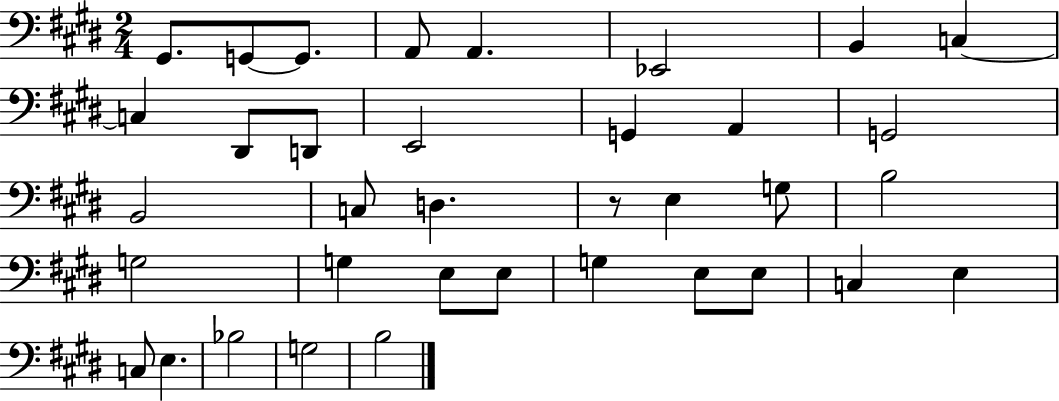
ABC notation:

X:1
T:
M:2/4
L:1/8
K:E clef=bass
G,,3/2 =G,,- =G,,3/2 | A,, A,,3 | _E,,4 | B,,2 =C,2- |
=C,2 D,, =D,, | E,,4 | =G,,2 A,,2 | =G,,4 |
B,,4 | =C, =D,3 | z E,2 =G, | B,4 |
=G,4 | =G,2 E, E, | =G,2 E, E, | =C,2 E,2 |
=C, E,3 | _B,4 | =G,4 | B,4 |]